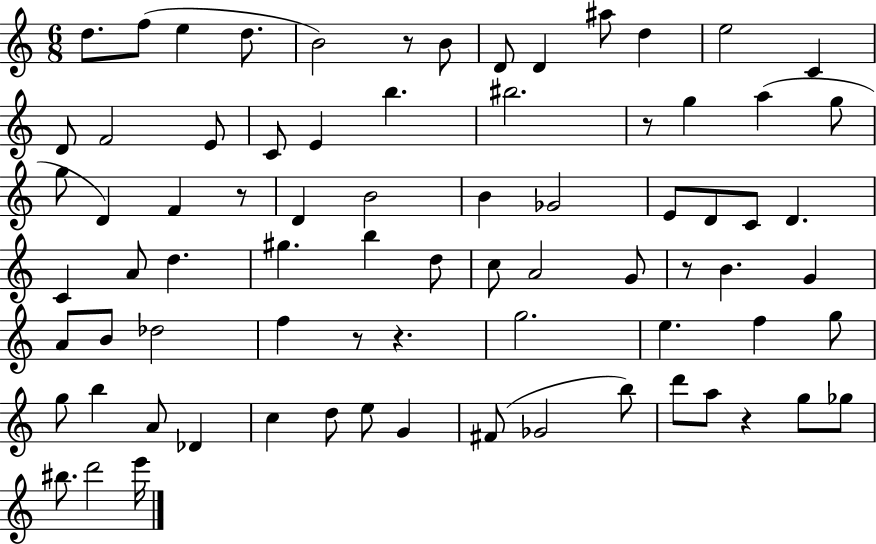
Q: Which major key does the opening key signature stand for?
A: C major